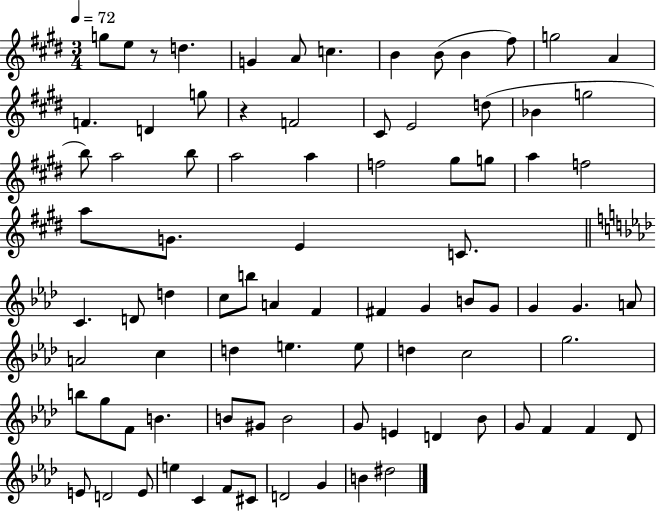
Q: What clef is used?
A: treble